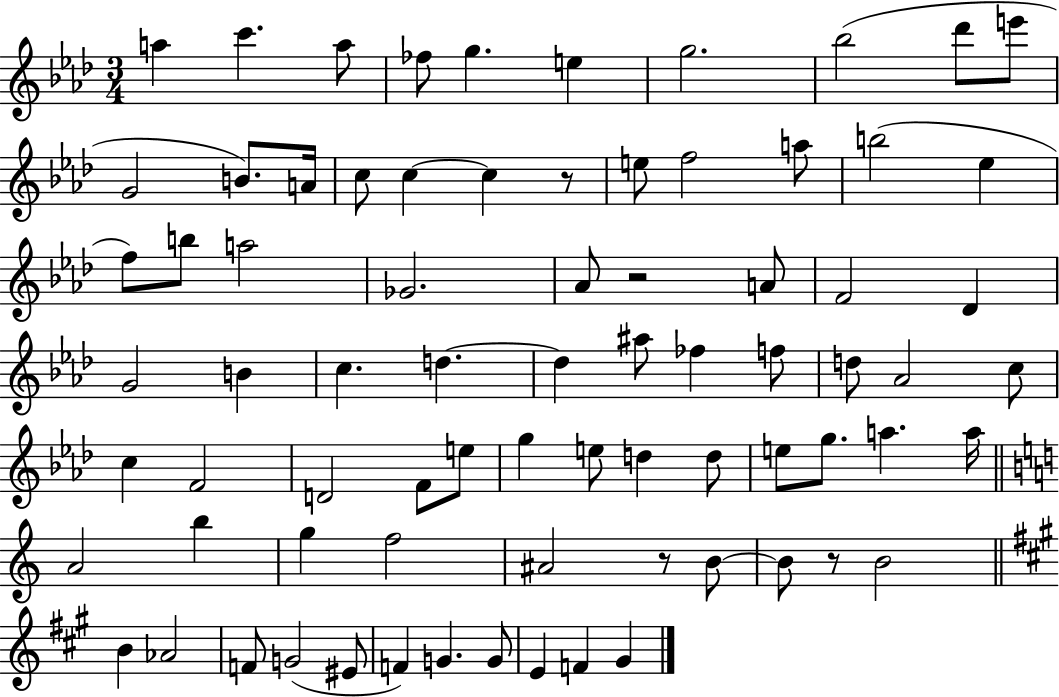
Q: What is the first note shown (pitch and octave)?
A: A5